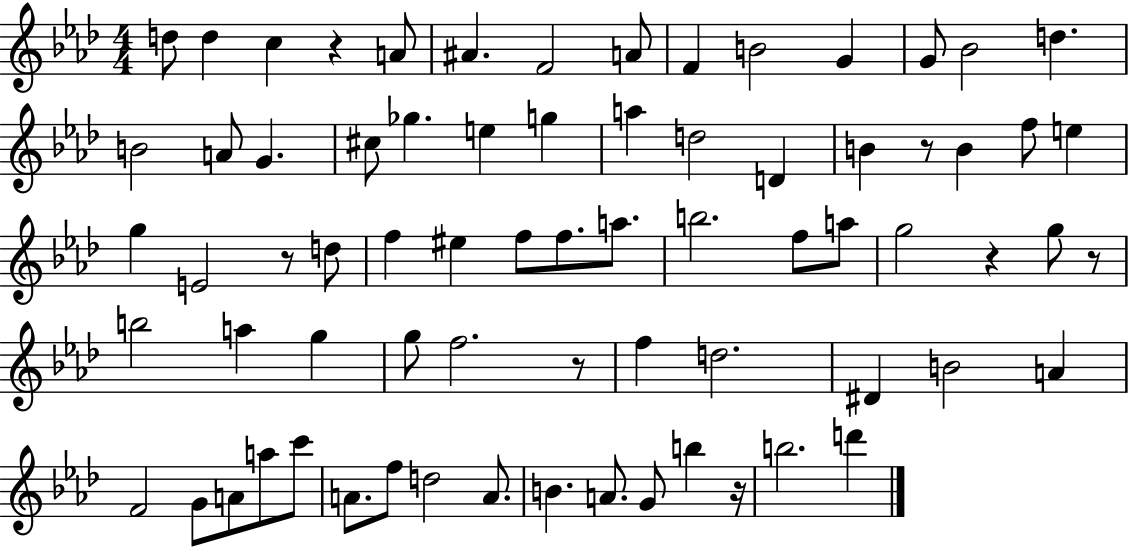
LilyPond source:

{
  \clef treble
  \numericTimeSignature
  \time 4/4
  \key aes \major
  d''8 d''4 c''4 r4 a'8 | ais'4. f'2 a'8 | f'4 b'2 g'4 | g'8 bes'2 d''4. | \break b'2 a'8 g'4. | cis''8 ges''4. e''4 g''4 | a''4 d''2 d'4 | b'4 r8 b'4 f''8 e''4 | \break g''4 e'2 r8 d''8 | f''4 eis''4 f''8 f''8. a''8. | b''2. f''8 a''8 | g''2 r4 g''8 r8 | \break b''2 a''4 g''4 | g''8 f''2. r8 | f''4 d''2. | dis'4 b'2 a'4 | \break f'2 g'8 a'8 a''8 c'''8 | a'8. f''8 d''2 a'8. | b'4. a'8. g'8 b''4 r16 | b''2. d'''4 | \break \bar "|."
}